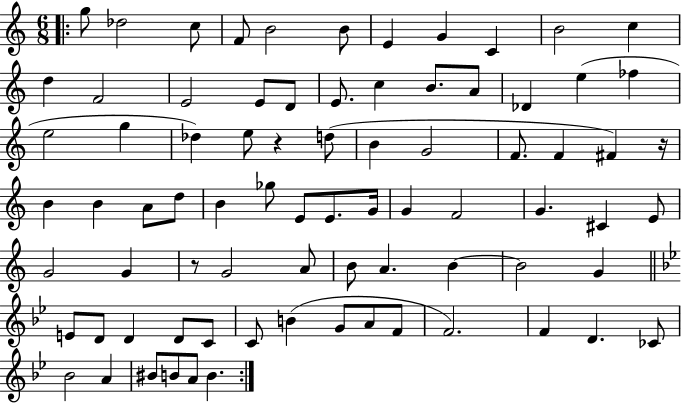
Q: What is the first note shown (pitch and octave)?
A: G5